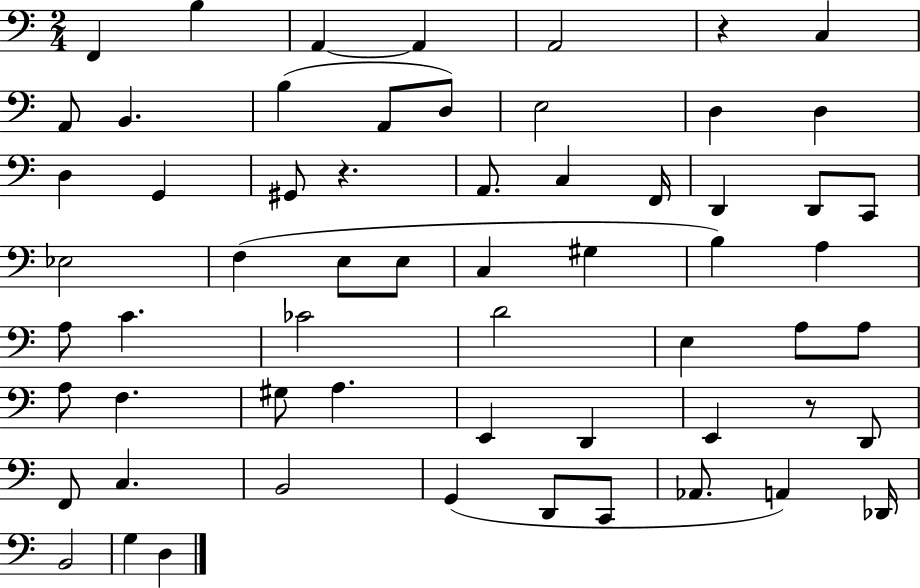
{
  \clef bass
  \numericTimeSignature
  \time 2/4
  \key c \major
  f,4 b4 | a,4~ a,4 | a,2 | r4 c4 | \break a,8 b,4. | b4( a,8 d8) | e2 | d4 d4 | \break d4 g,4 | gis,8 r4. | a,8. c4 f,16 | d,4 d,8 c,8 | \break ees2 | f4( e8 e8 | c4 gis4 | b4) a4 | \break a8 c'4. | ces'2 | d'2 | e4 a8 a8 | \break a8 f4. | gis8 a4. | e,4 d,4 | e,4 r8 d,8 | \break f,8 c4. | b,2 | g,4( d,8 c,8 | aes,8. a,4) des,16 | \break b,2 | g4 d4 | \bar "|."
}